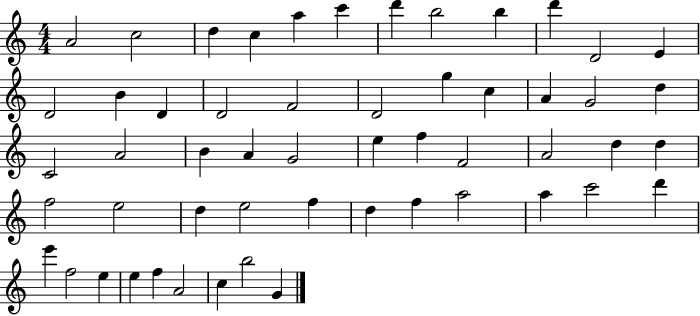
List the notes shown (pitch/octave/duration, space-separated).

A4/h C5/h D5/q C5/q A5/q C6/q D6/q B5/h B5/q D6/q D4/h E4/q D4/h B4/q D4/q D4/h F4/h D4/h G5/q C5/q A4/q G4/h D5/q C4/h A4/h B4/q A4/q G4/h E5/q F5/q F4/h A4/h D5/q D5/q F5/h E5/h D5/q E5/h F5/q D5/q F5/q A5/h A5/q C6/h D6/q E6/q F5/h E5/q E5/q F5/q A4/h C5/q B5/h G4/q